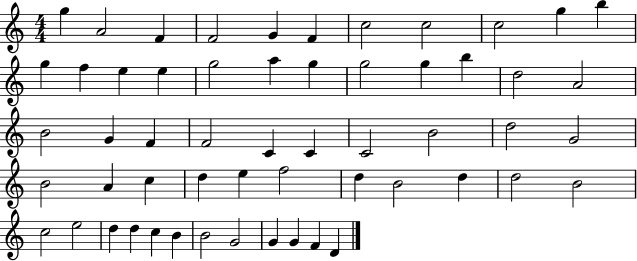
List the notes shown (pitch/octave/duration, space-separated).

G5/q A4/h F4/q F4/h G4/q F4/q C5/h C5/h C5/h G5/q B5/q G5/q F5/q E5/q E5/q G5/h A5/q G5/q G5/h G5/q B5/q D5/h A4/h B4/h G4/q F4/q F4/h C4/q C4/q C4/h B4/h D5/h G4/h B4/h A4/q C5/q D5/q E5/q F5/h D5/q B4/h D5/q D5/h B4/h C5/h E5/h D5/q D5/q C5/q B4/q B4/h G4/h G4/q G4/q F4/q D4/q